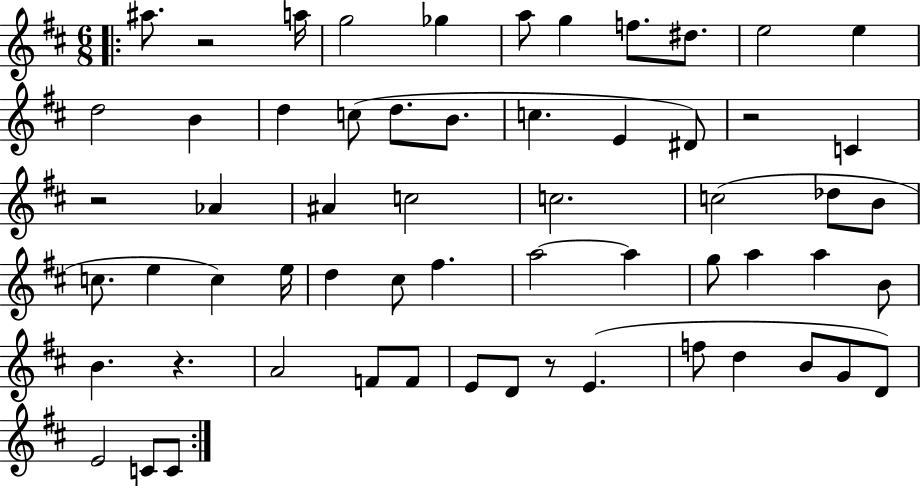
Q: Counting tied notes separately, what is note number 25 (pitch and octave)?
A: C5